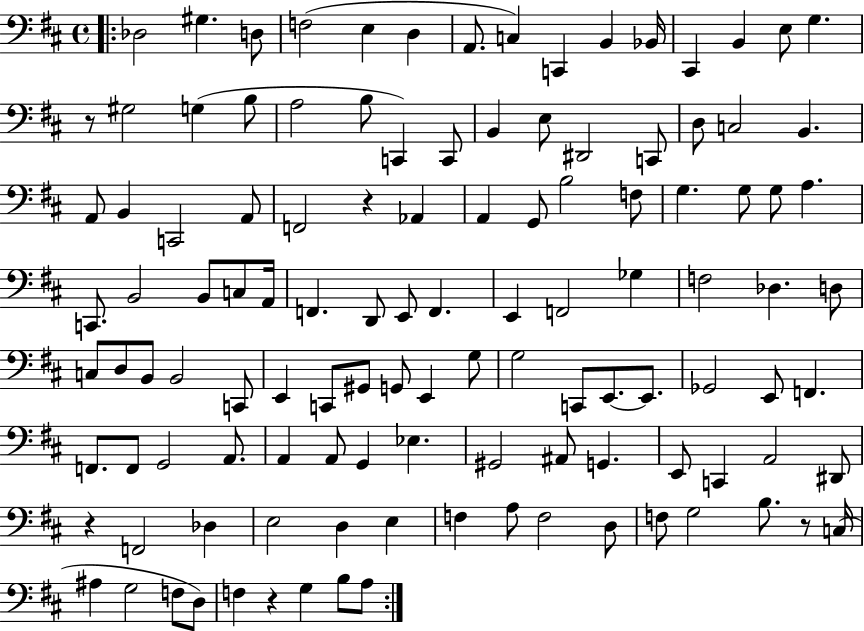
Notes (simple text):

Db3/h G#3/q. D3/e F3/h E3/q D3/q A2/e. C3/q C2/q B2/q Bb2/s C#2/q B2/q E3/e G3/q. R/e G#3/h G3/q B3/e A3/h B3/e C2/q C2/e B2/q E3/e D#2/h C2/e D3/e C3/h B2/q. A2/e B2/q C2/h A2/e F2/h R/q Ab2/q A2/q G2/e B3/h F3/e G3/q. G3/e G3/e A3/q. C2/e. B2/h B2/e C3/e A2/s F2/q. D2/e E2/e F2/q. E2/q F2/h Gb3/q F3/h Db3/q. D3/e C3/e D3/e B2/e B2/h C2/e E2/q C2/e G#2/e G2/e E2/q G3/e G3/h C2/e E2/e. E2/e. Gb2/h E2/e F2/q. F2/e. F2/e G2/h A2/e. A2/q A2/e G2/q Eb3/q. G#2/h A#2/e G2/q. E2/e C2/q A2/h D#2/e R/q F2/h Db3/q E3/h D3/q E3/q F3/q A3/e F3/h D3/e F3/e G3/h B3/e. R/e C3/s A#3/q G3/h F3/e D3/e F3/q R/q G3/q B3/e A3/e